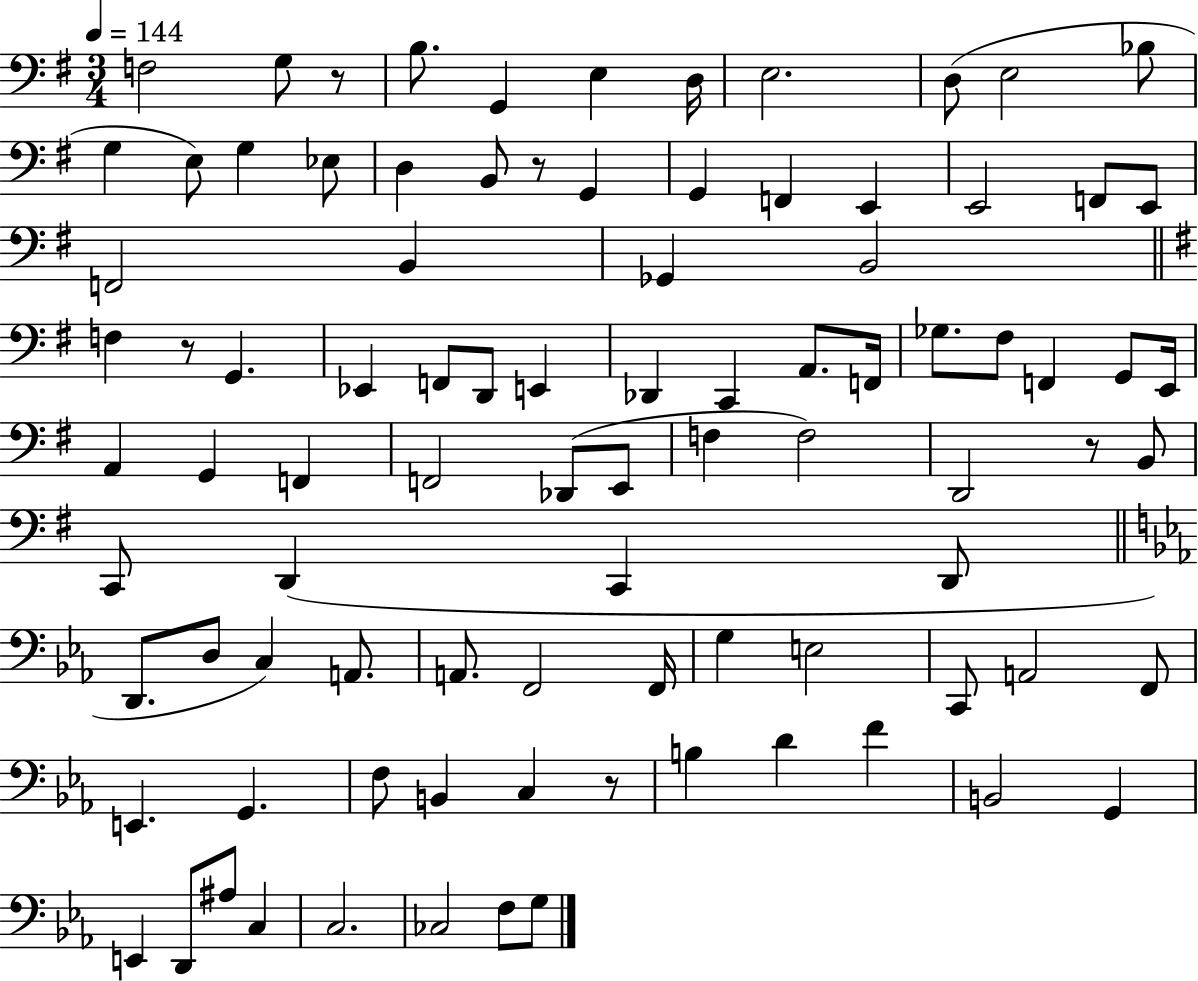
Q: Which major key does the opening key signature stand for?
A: G major